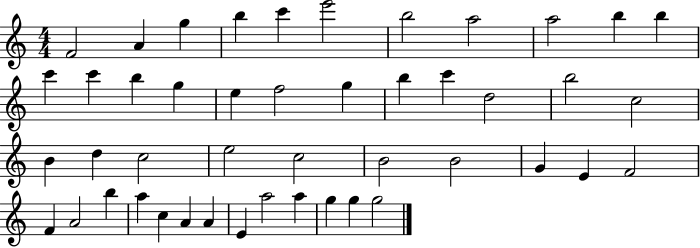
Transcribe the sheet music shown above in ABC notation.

X:1
T:
M:4/4
L:1/8
K:C
F4 A2 g2 | b2 c'2 e'4 | b4 a4 | a4 b2 b2 |
c'2 c'2 b2 g2 | e2 f4 g2 | b2 c'2 d4 | b4 c4 |
B2 d2 c4 | e4 c4 | B4 B4 | G2 E2 F4 |
F2 A4 b2 | a2 c2 A2 A2 | E2 a4 a2 | g2 g2 g4 |]